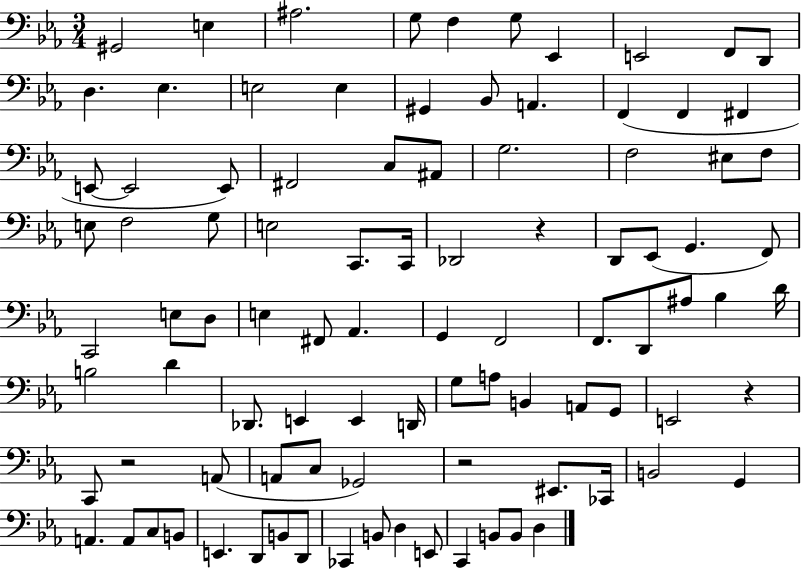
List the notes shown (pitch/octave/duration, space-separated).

G#2/h E3/q A#3/h. G3/e F3/q G3/e Eb2/q E2/h F2/e D2/e D3/q. Eb3/q. E3/h E3/q G#2/q Bb2/e A2/q. F2/q F2/q F#2/q E2/e E2/h E2/e F#2/h C3/e A#2/e G3/h. F3/h E#3/e F3/e E3/e F3/h G3/e E3/h C2/e. C2/s Db2/h R/q D2/e Eb2/e G2/q. F2/e C2/h E3/e D3/e E3/q F#2/e Ab2/q. G2/q F2/h F2/e. D2/e A#3/e Bb3/q D4/s B3/h D4/q Db2/e. E2/q E2/q D2/s G3/e A3/e B2/q A2/e G2/e E2/h R/q C2/e R/h A2/e A2/e C3/e Gb2/h R/h E#2/e. Cb2/s B2/h G2/q A2/q. A2/e C3/e B2/e E2/q. D2/e B2/e D2/e Cb2/q B2/e D3/q E2/e C2/q B2/e B2/e D3/q